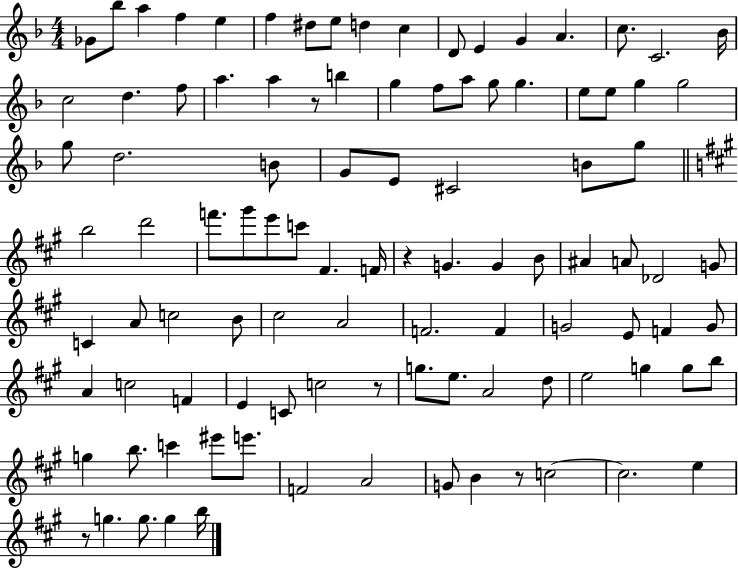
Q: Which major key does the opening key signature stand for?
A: F major